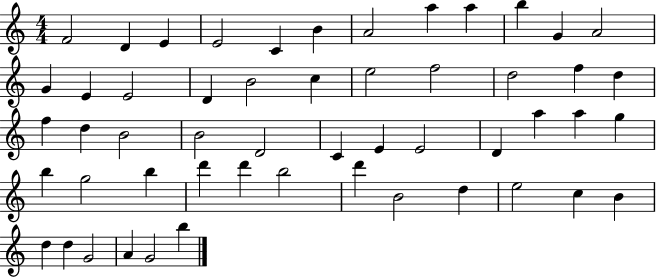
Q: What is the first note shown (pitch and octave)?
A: F4